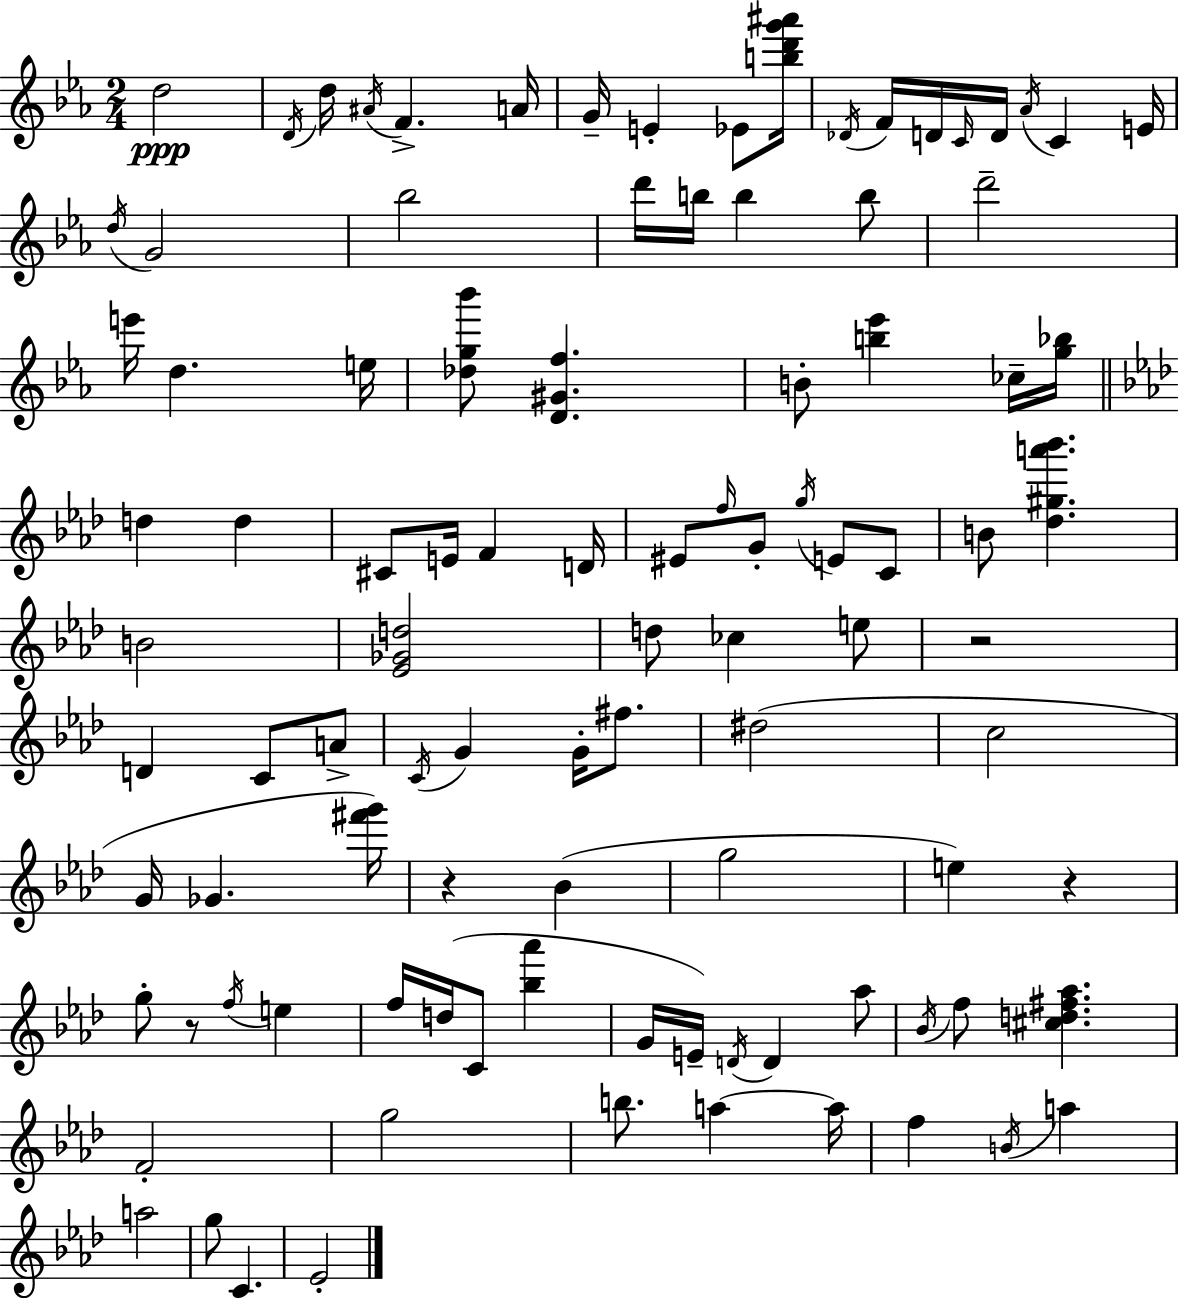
{
  \clef treble
  \numericTimeSignature
  \time 2/4
  \key c \minor
  d''2\ppp | \acciaccatura { d'16 } d''16 \acciaccatura { ais'16 } f'4.-> a'16 | g'16-- e'4-. ees'8 <b'' d''' g''' ais'''>16 | \acciaccatura { des'16 } f'16 d'16 \grace { c'16 } d'16 \acciaccatura { aes'16 } c'4 e'16 | \break \acciaccatura { d''16 } g'2 | bes''2 | d'''16 b''16 b''4 b''8 | d'''2-- | \break e'''16 d''4. e''16 | <des'' g'' bes'''>8 <d' gis' f''>4. | b'8-. <b'' ees'''>4 ces''16-- <g'' bes''>16 | \bar "||" \break \key aes \major d''4 d''4 | cis'8 e'16 f'4 d'16 | eis'8 \grace { f''16 } g'8-. \acciaccatura { g''16 } e'8 c'8 | b'8 <des'' gis'' a''' bes'''>4. | \break b'2 | <ees' ges' d''>2 | d''8 ces''4 e''8 | r2 | \break d'4 c'8 a'8-> | \acciaccatura { c'16 } g'4 g'16-. fis''8. | dis''2( | c''2 | \break g'16 ges'4. <fis''' g'''>16) | r4 bes'4( | g''2 | e''4) r4 | \break g''8-. r8 \acciaccatura { f''16 } e''4 | f''16 d''16( c'8 <bes'' aes'''>4 | g'16 e'16--) \acciaccatura { d'16 } d'4 aes''8 | \acciaccatura { bes'16 } f''8 <cis'' d'' fis'' aes''>4. | \break f'2-. | g''2 | b''8. a''4~ a''16 | f''4 \acciaccatura { b'16 } a''4 | \break a''2 | g''8 c'4. | ees'2-. | \bar "|."
}